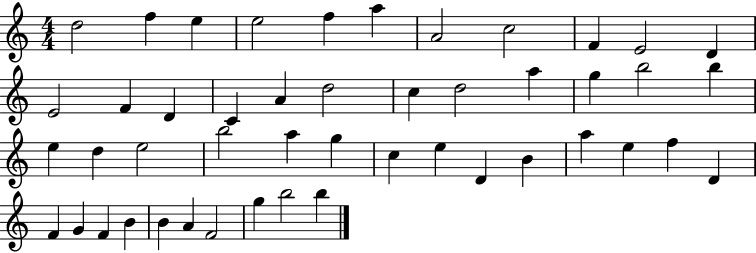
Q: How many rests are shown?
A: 0